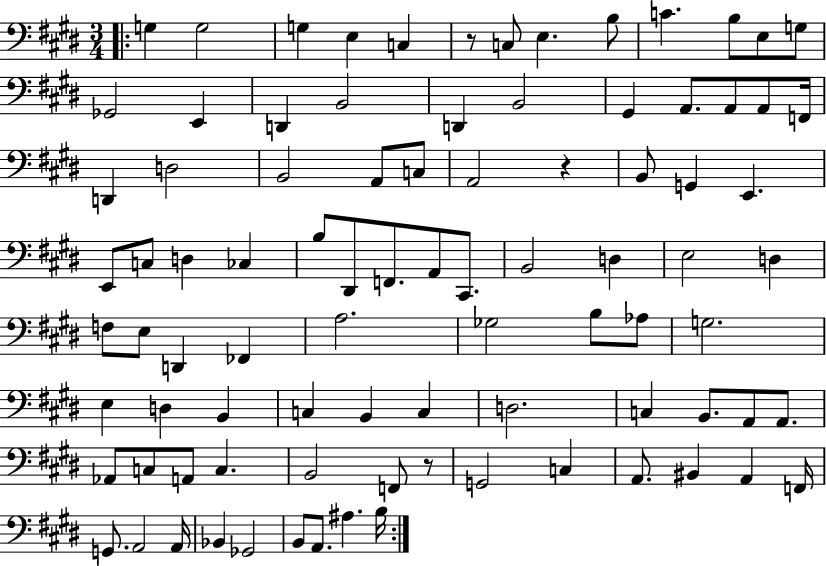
X:1
T:
M:3/4
L:1/8
K:E clef=bass
|: =G,2 =G,4 | =G,2 E,2 =C,2 | z =C, E,3 B, | =C3 B, E, =G, |
_G,,4 E,,2 | =D,,2 B,,4 | =D,,2 B,,4 | G,,2 A,,3/2 A,, A,, =F,,/2 |
=D,,2 =D,4 | B,,4 A,, =C, | A,,4 z2 | B,, =G,,2 E,,3 |
E,, =C, =D,2 _C,2 | B, D,, =F,,3/2 A,, C,,3/2 | B,,4 =D,2 | E,4 =D,2 |
=F, E, =D,,2 _F,,2 | A,6 | _G,4 B, _A, | =G,6 |
E,2 =D,2 B,,2 | =C,2 B,,2 =C,2 | =D,6 | =C,2 B,,3/2 A,, A,,3/2 |
_A,, =C, =A,, =C,3 | B,,4 =F,, z | =G,,4 =C,2 | A,,3/2 ^B,,2 A,,2 =F,,/2 |
=G,,3/2 A,,4 A,,/2 | _B,,2 _G,,4 | B,, A,,3/2 ^A,3 B,/2 :|